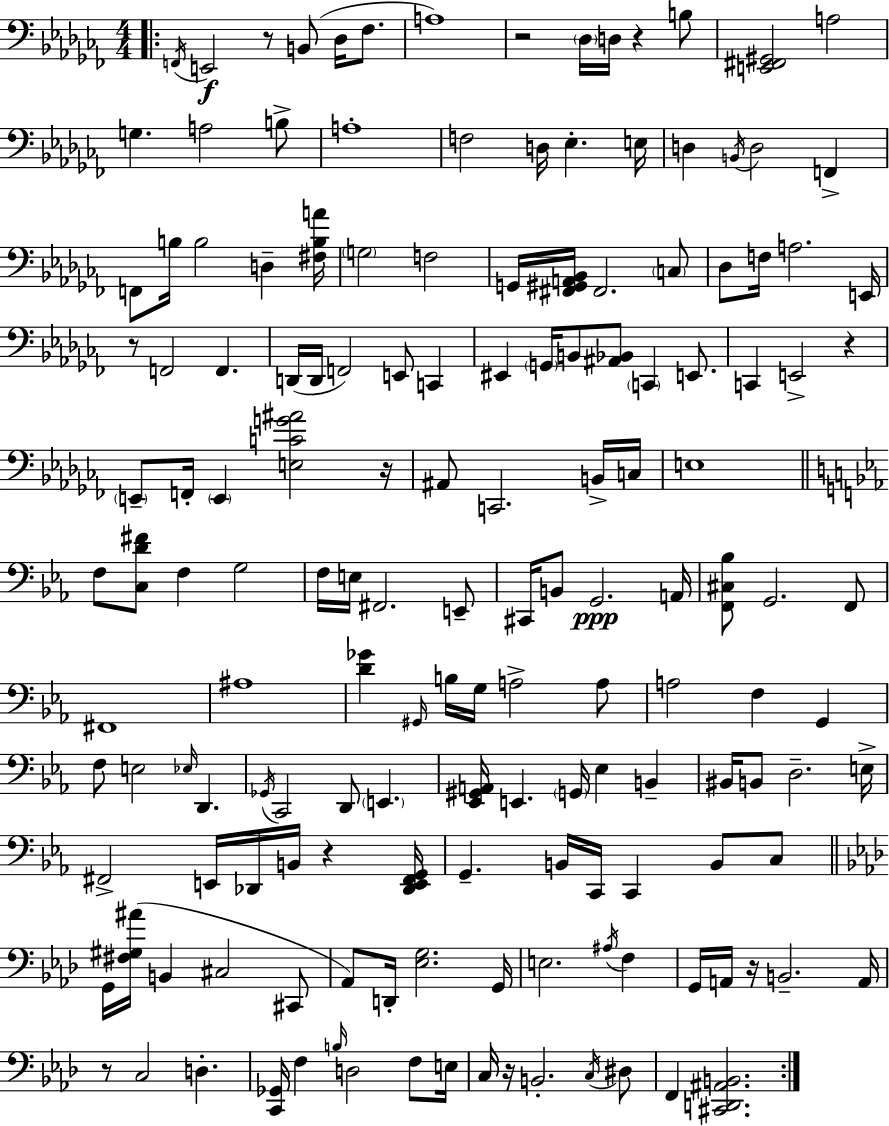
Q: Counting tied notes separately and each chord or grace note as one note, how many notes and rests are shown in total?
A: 156